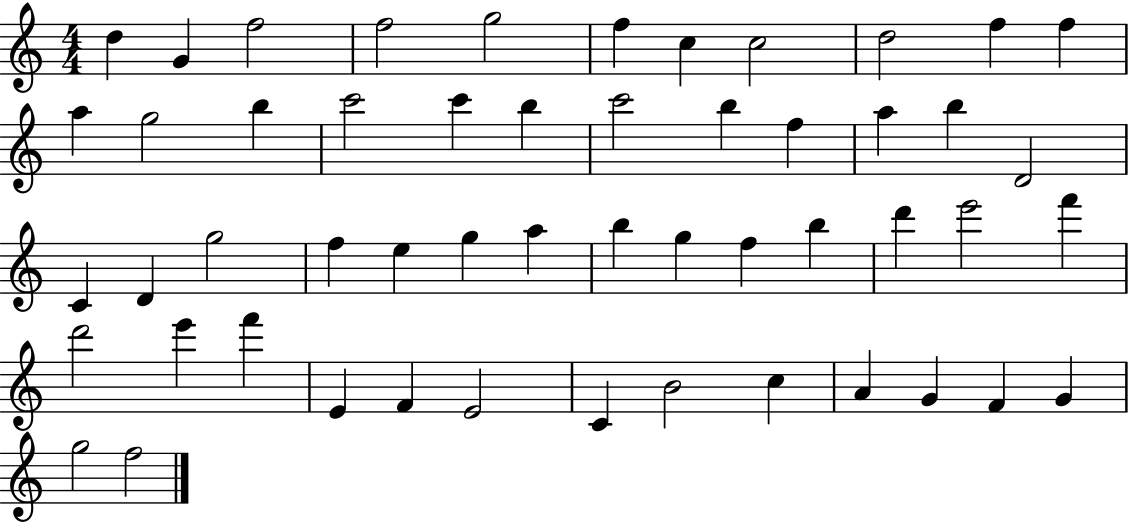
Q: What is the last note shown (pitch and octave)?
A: F5